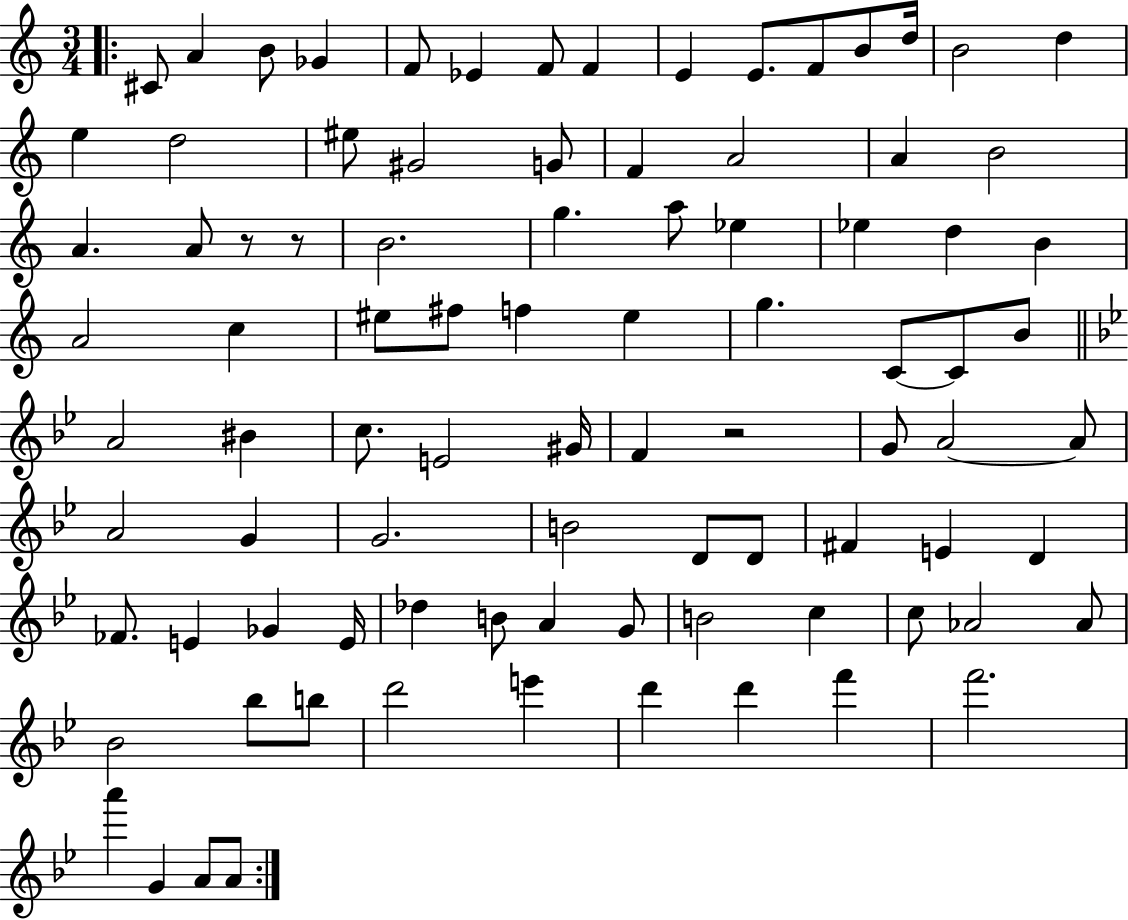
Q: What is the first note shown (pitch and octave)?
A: C#4